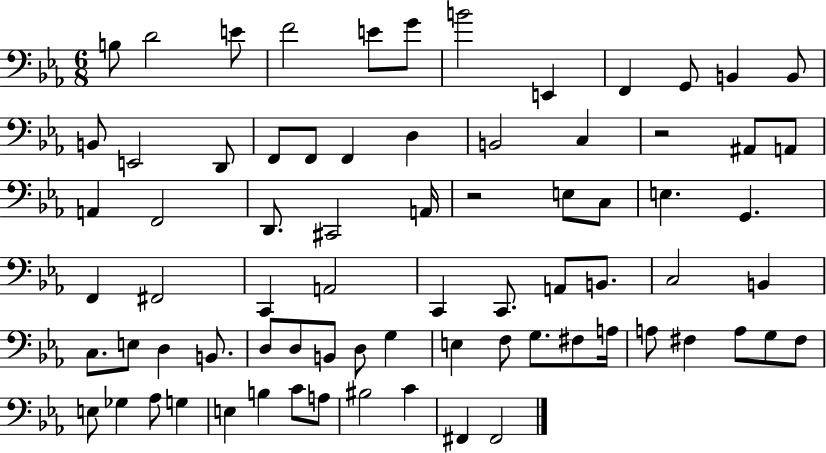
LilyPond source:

{
  \clef bass
  \numericTimeSignature
  \time 6/8
  \key ees \major
  b8 d'2 e'8 | f'2 e'8 g'8 | b'2 e,4 | f,4 g,8 b,4 b,8 | \break b,8 e,2 d,8 | f,8 f,8 f,4 d4 | b,2 c4 | r2 ais,8 a,8 | \break a,4 f,2 | d,8. cis,2 a,16 | r2 e8 c8 | e4. g,4. | \break f,4 fis,2 | c,4 a,2 | c,4 c,8. a,8 b,8. | c2 b,4 | \break c8. e8 d4 b,8. | d8 d8 b,8 d8 g4 | e4 f8 g8. fis8 a16 | a8 fis4 a8 g8 fis8 | \break e8 ges4 aes8 g4 | e4 b4 c'8 a8 | bis2 c'4 | fis,4 fis,2 | \break \bar "|."
}